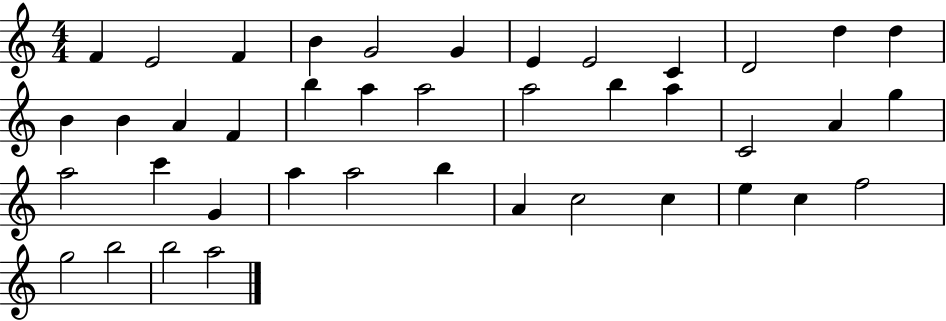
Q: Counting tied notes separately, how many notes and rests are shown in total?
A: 41